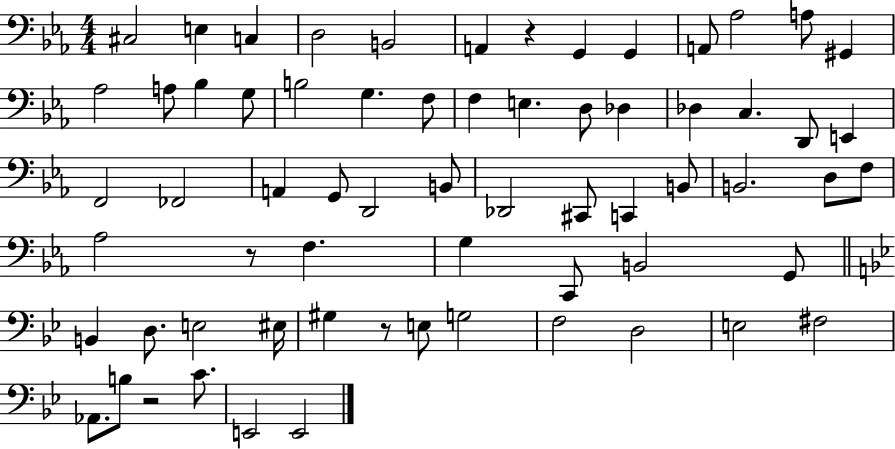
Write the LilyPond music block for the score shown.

{
  \clef bass
  \numericTimeSignature
  \time 4/4
  \key ees \major
  cis2 e4 c4 | d2 b,2 | a,4 r4 g,4 g,4 | a,8 aes2 a8 gis,4 | \break aes2 a8 bes4 g8 | b2 g4. f8 | f4 e4. d8 des4 | des4 c4. d,8 e,4 | \break f,2 fes,2 | a,4 g,8 d,2 b,8 | des,2 cis,8 c,4 b,8 | b,2. d8 f8 | \break aes2 r8 f4. | g4 c,8 b,2 g,8 | \bar "||" \break \key bes \major b,4 d8. e2 eis16 | gis4 r8 e8 g2 | f2 d2 | e2 fis2 | \break aes,8. b8 r2 c'8. | e,2 e,2 | \bar "|."
}